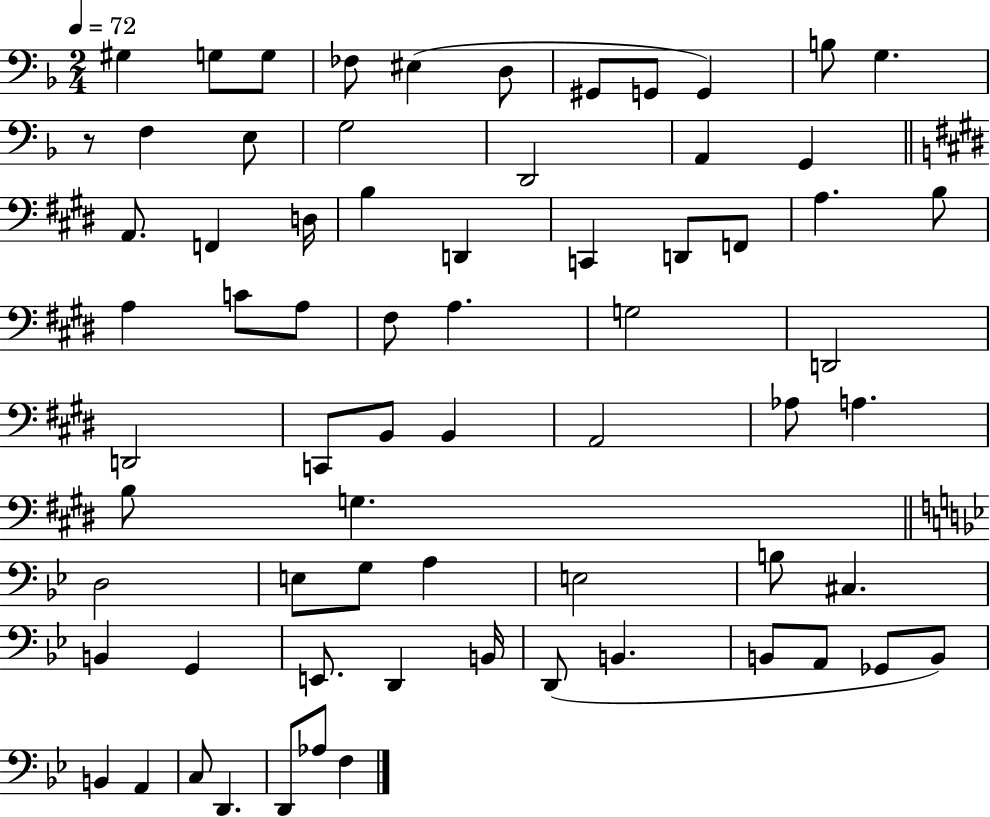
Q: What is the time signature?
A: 2/4